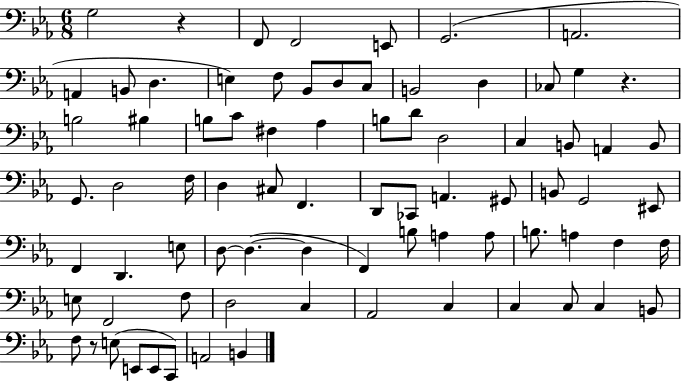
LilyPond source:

{
  \clef bass
  \numericTimeSignature
  \time 6/8
  \key ees \major
  g2 r4 | f,8 f,2 e,8 | g,2.( | a,2. | \break a,4 b,8 d4. | e4) f8 bes,8 d8 c8 | b,2 d4 | ces8 g4 r4. | \break b2 bis4 | b8 c'8 fis4 aes4 | b8 d'8 d2 | c4 b,8 a,4 b,8 | \break g,8. d2 f16 | d4 cis8 f,4. | d,8 ces,8 a,4. gis,8 | b,8 g,2 eis,8 | \break f,4 d,4. e8 | d8~ d4.~( d4 | f,4) b8 a4 a8 | b8. a4 f4 f16 | \break e8 f,2 f8 | d2 c4 | aes,2 c4 | c4 c8 c4 b,8 | \break f8 r8 e8( e,8 e,8 c,8) | a,2 b,4 | \bar "|."
}